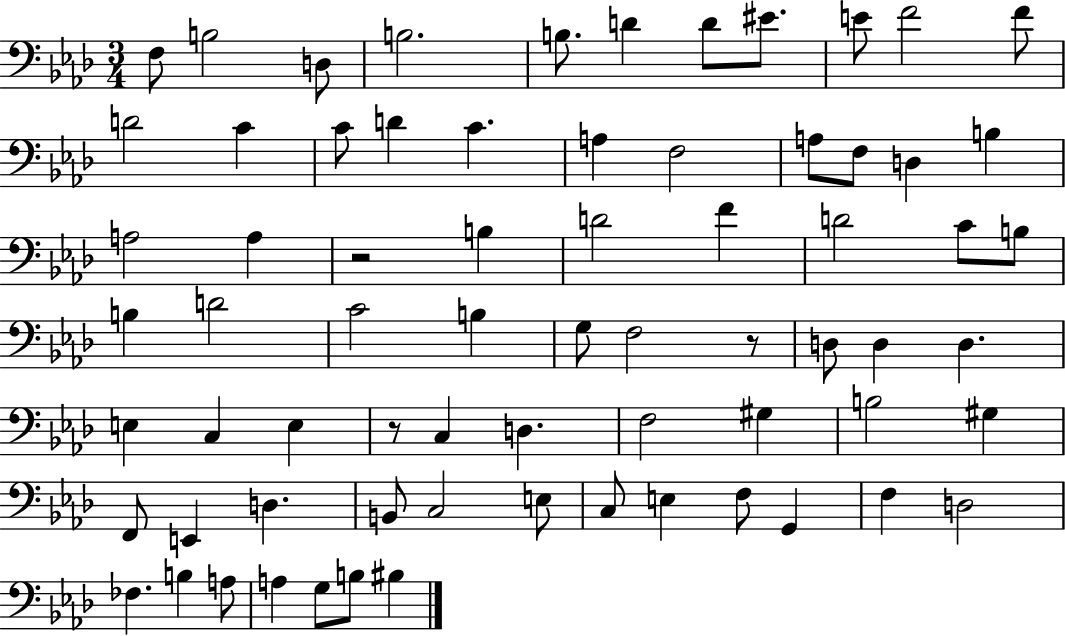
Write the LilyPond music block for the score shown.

{
  \clef bass
  \numericTimeSignature
  \time 3/4
  \key aes \major
  f8 b2 d8 | b2. | b8. d'4 d'8 eis'8. | e'8 f'2 f'8 | \break d'2 c'4 | c'8 d'4 c'4. | a4 f2 | a8 f8 d4 b4 | \break a2 a4 | r2 b4 | d'2 f'4 | d'2 c'8 b8 | \break b4 d'2 | c'2 b4 | g8 f2 r8 | d8 d4 d4. | \break e4 c4 e4 | r8 c4 d4. | f2 gis4 | b2 gis4 | \break f,8 e,4 d4. | b,8 c2 e8 | c8 e4 f8 g,4 | f4 d2 | \break fes4. b4 a8 | a4 g8 b8 bis4 | \bar "|."
}